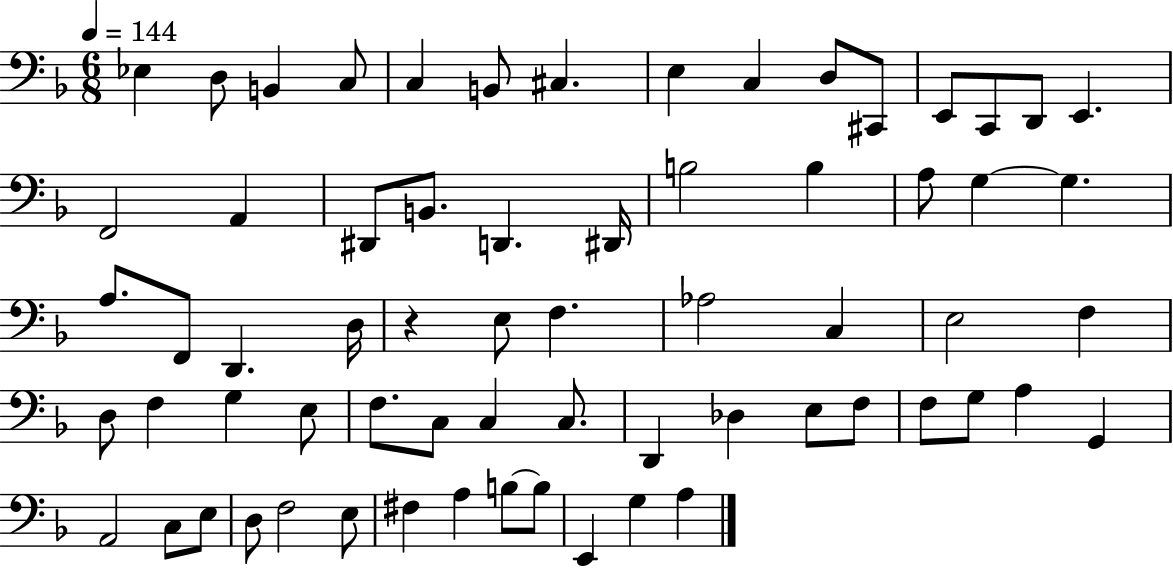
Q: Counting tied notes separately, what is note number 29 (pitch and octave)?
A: D2